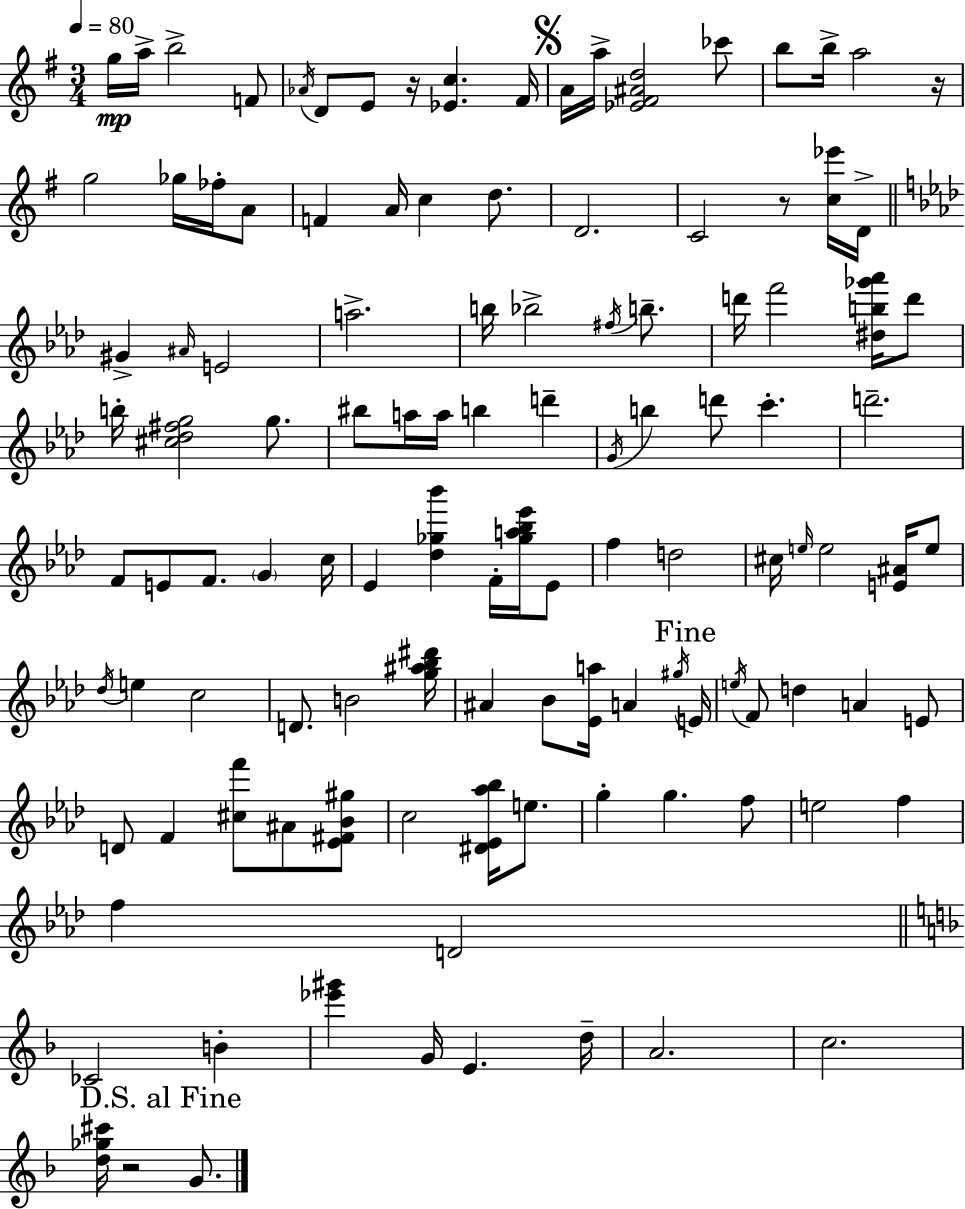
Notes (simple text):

G5/s A5/s B5/h F4/e {Ab4/s} D4/e E4/e R/s [Eb4,C5]/q. F#4/s A4/s A5/s [Eb4,F#4,A#4,D5]/h Cb6/e B5/e B5/s A5/h R/s G5/h Gb5/s Fb5/s A4/e F4/q A4/s C5/q D5/e. D4/h. C4/h R/e [C5,Eb6]/s D4/s G#4/q {A#4/s} E4/h A5/h. B5/s Bb5/h {F#5/s} B5/e. D6/s F6/h [D#5,B5,Gb6,Ab6]/s D6/e B5/s [C#5,Db5,F#5,G5]/h G5/e. B#5/e A5/s A5/s B5/q D6/q {G4/s} B5/q D6/e C6/q. D6/h. F4/e E4/e F4/e. G4/q C5/s Eb4/q [Db5,Gb5,Bb6]/q F4/s [Gb5,A5,Bb5,Eb6]/s Eb4/e F5/q D5/h C#5/s {E5/s} E5/h [E4,A#4]/s E5/e {Db5/s} E5/q C5/h D4/e. B4/h [G5,A#5,Bb5,D#6]/s A#4/q Bb4/e [Eb4,A5]/s A4/q {G#5/s} E4/s {E5/s} F4/e D5/q A4/q E4/e D4/e F4/q [C#5,F6]/e A#4/e [Eb4,F#4,Bb4,G#5]/e C5/h [D#4,Eb4,Ab5,Bb5]/s E5/e. G5/q G5/q. F5/e E5/h F5/q F5/q D4/h Cb4/h B4/q [Eb6,G#6]/q G4/s E4/q. D5/s A4/h. C5/h. [D5,Gb5,C#6]/s R/h G4/e.